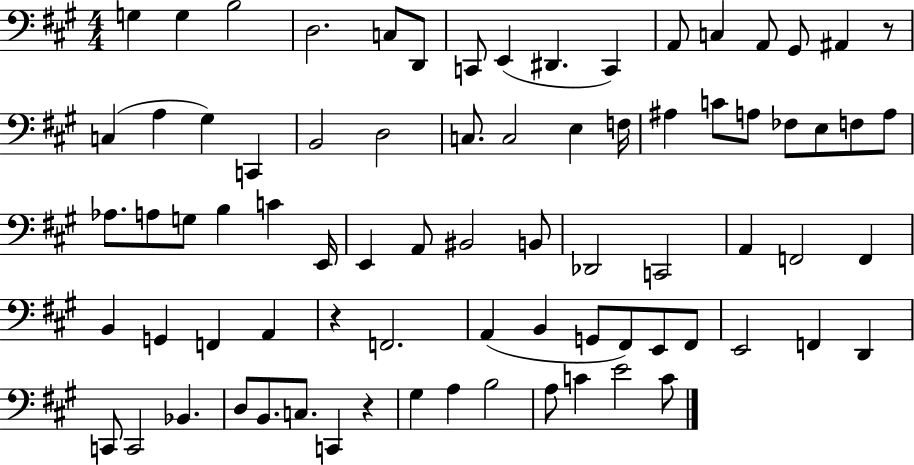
X:1
T:
M:4/4
L:1/8
K:A clef=bass
=G,2 =G,2 B,4 | D,6 =C, D,, | =C,, (E,,2 ^D,,3 =C,,2) | A,, =C,2 A,, G,, ^A,,2 z |
(=C,2 A,2 G,2) =C,,2 | B,,4 D,4 | =C,3/2 =C,4 E,2 =F,/2 | ^A,2 =C =A, _F, E, =F, =A, |
_A,3/2 =A, =G, B,2 =C2 E,,/2 | E,,2 A,, ^B,,4 =B,, | _D,,4 =C,,4 | A,,2 =F,,4 =F,,2 |
B,,2 =G,,2 =F,,2 A,,2 | z2 =F,,6 | (A,,2 B,,2 =G,, F,,) E,, F,, | E,,4 =F,,2 D,,2 |
=C,, =C,,4 _B,,3 | D, B,,3/2 =C,3/2 =C,,2 z2 | G,2 A,2 B,4 | A, =C2 E4 =C |]